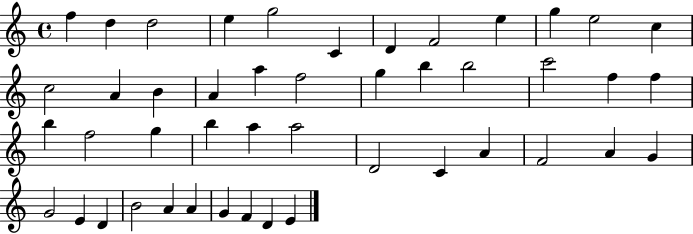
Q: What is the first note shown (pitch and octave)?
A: F5